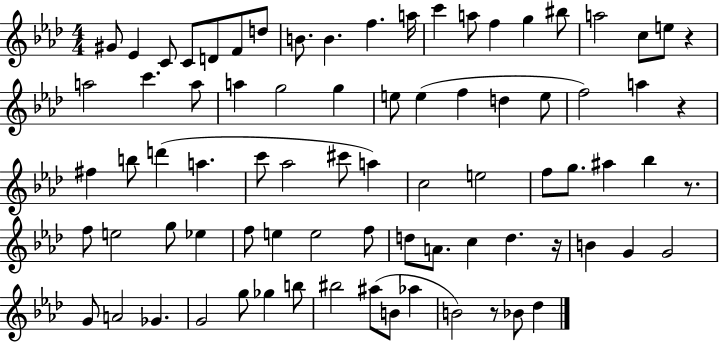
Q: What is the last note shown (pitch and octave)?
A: Db5